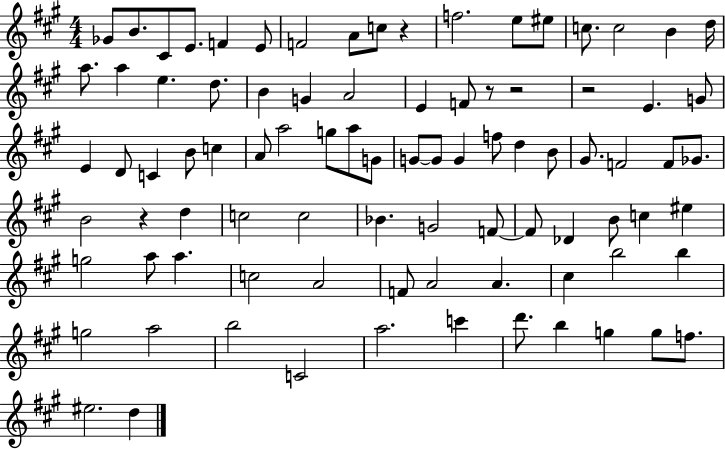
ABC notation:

X:1
T:
M:4/4
L:1/8
K:A
_G B3/2 C E3/2 =F2 E | =F4 A =c z2 | =f6 e ^e | =c3/2 =c4 B2 d/2 |
a3/2 a2 e3 d3/2 | B2 =G2 A4 | E2 =F z z4 | z4 E3 =G |
E2 D =C2 B =c2 | A a4 =g a =G | =G- =G =G2 =f d2 B | G3/2 =F4 =F _G3/2 |
B4 z2 d2 | =c4 =c4 | _B3 =G4 =F- | =F _D2 B =c2 ^e2 |
=g4 a a3 | =c4 A4 | =F A4 A3 | c2 b4 b2 |
=g4 a4 | b4 =C4 | a6 =c'2 | d'3/2 b2 =g2 =g =f3/2 |
^e6 d2 |]